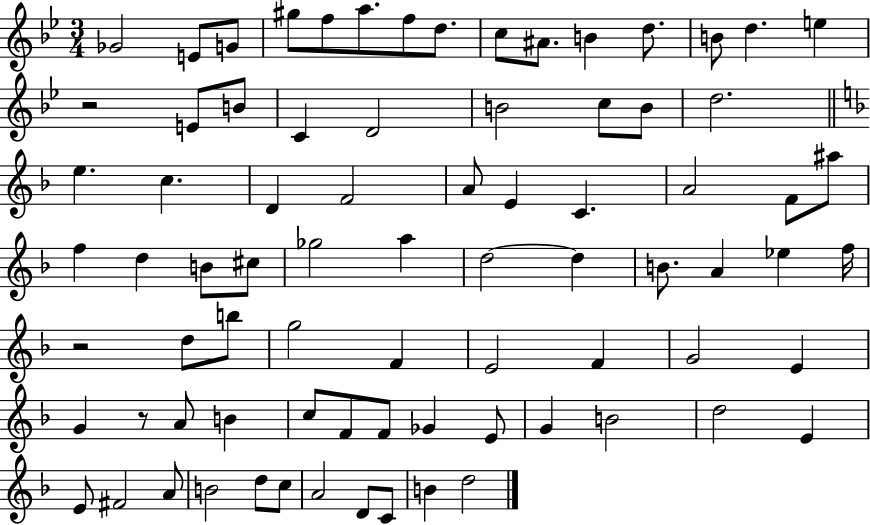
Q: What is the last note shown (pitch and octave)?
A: D5